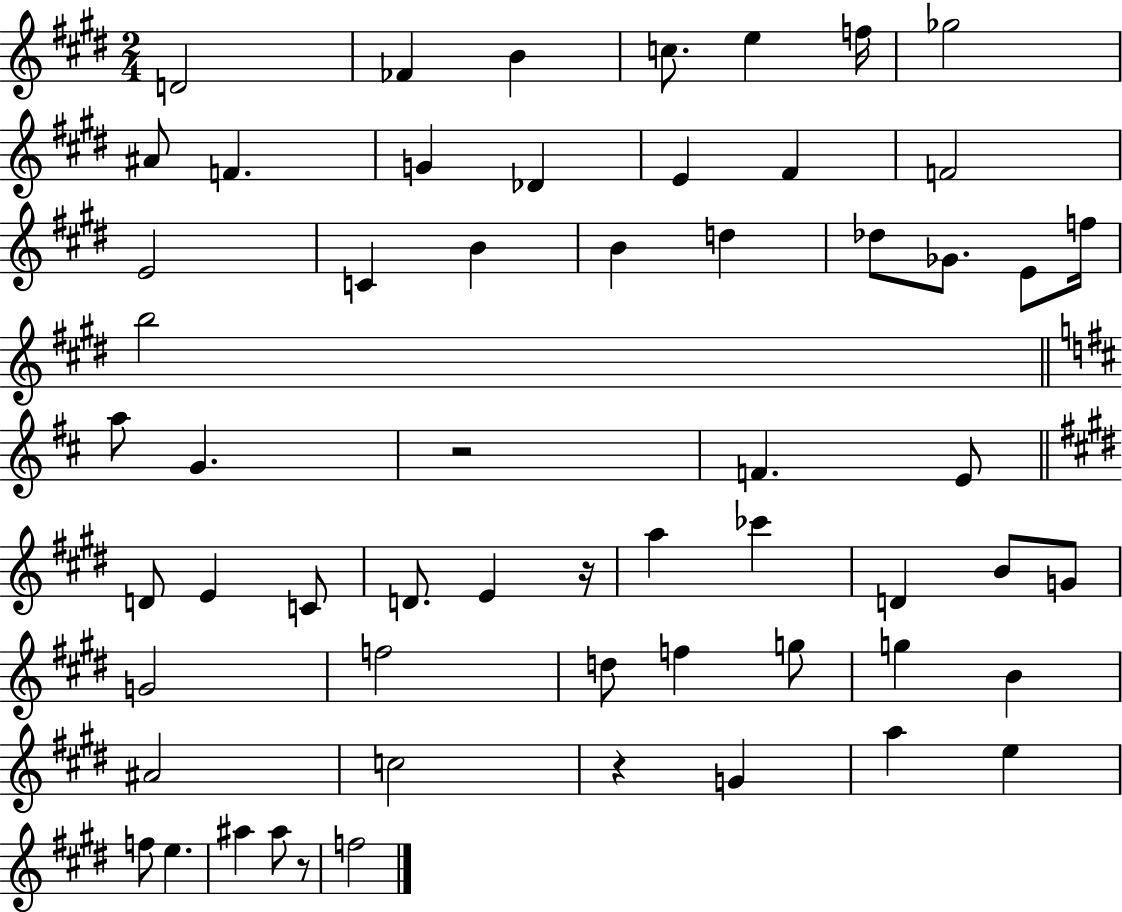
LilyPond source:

{
  \clef treble
  \numericTimeSignature
  \time 2/4
  \key e \major
  d'2 | fes'4 b'4 | c''8. e''4 f''16 | ges''2 | \break ais'8 f'4. | g'4 des'4 | e'4 fis'4 | f'2 | \break e'2 | c'4 b'4 | b'4 d''4 | des''8 ges'8. e'8 f''16 | \break b''2 | \bar "||" \break \key d \major a''8 g'4. | r2 | f'4. e'8 | \bar "||" \break \key e \major d'8 e'4 c'8 | d'8. e'4 r16 | a''4 ces'''4 | d'4 b'8 g'8 | \break g'2 | f''2 | d''8 f''4 g''8 | g''4 b'4 | \break ais'2 | c''2 | r4 g'4 | a''4 e''4 | \break f''8 e''4. | ais''4 ais''8 r8 | f''2 | \bar "|."
}